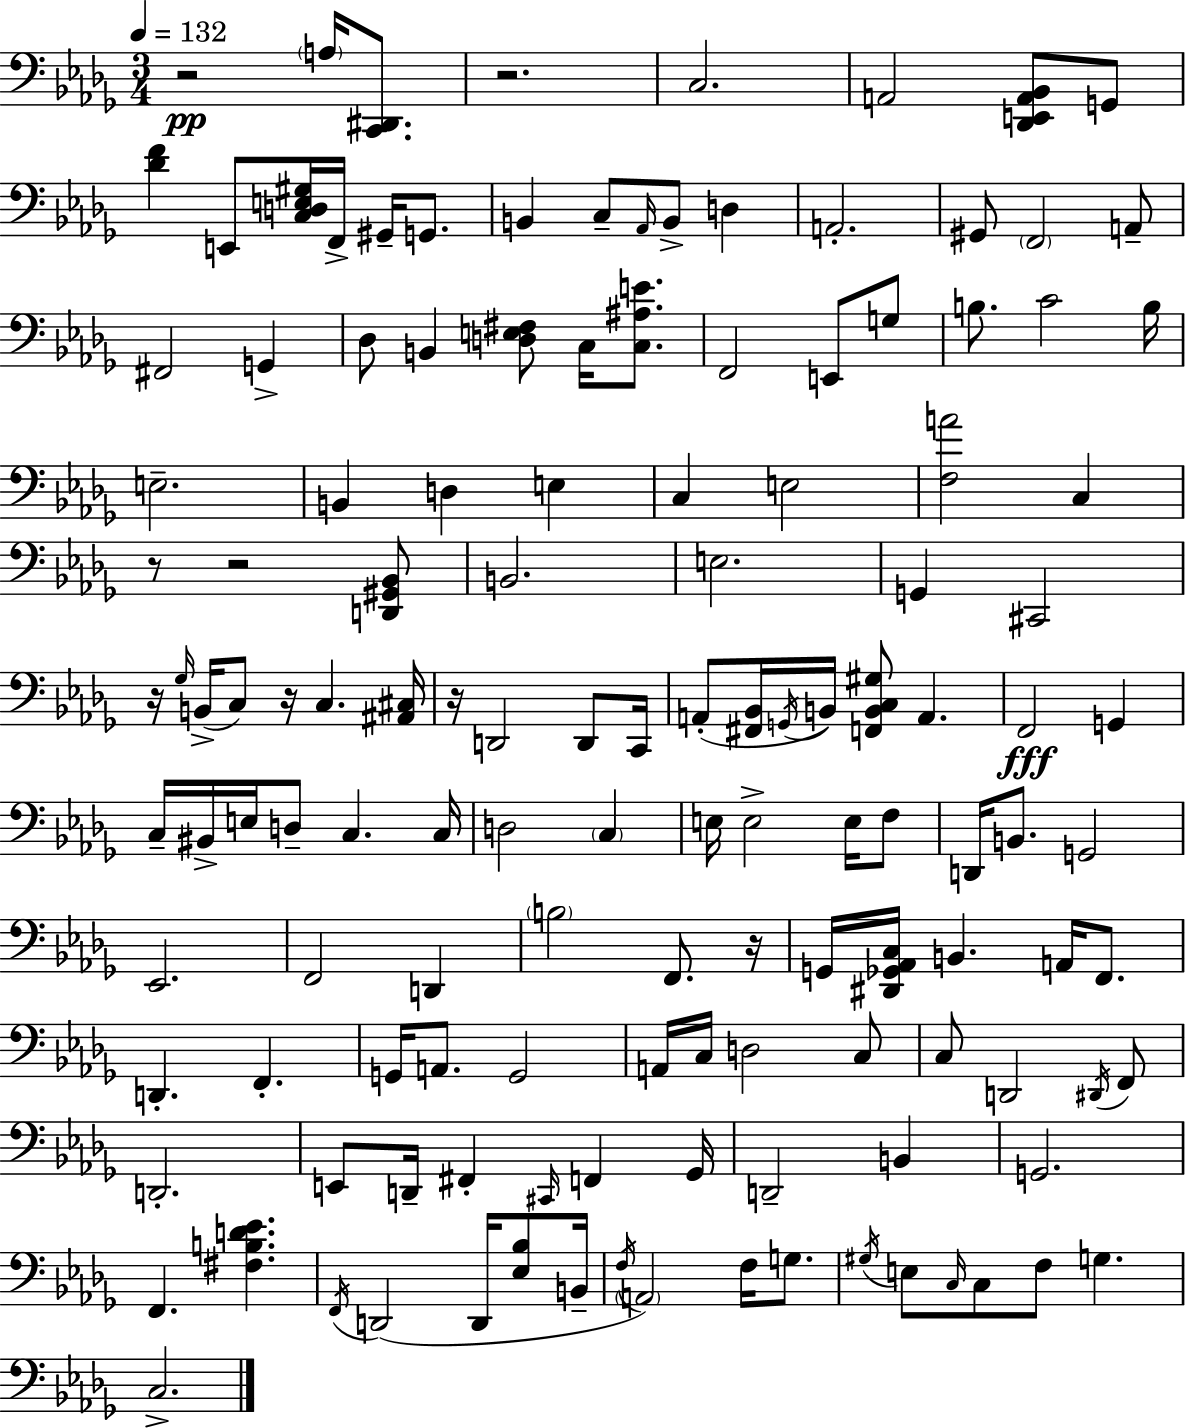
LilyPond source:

{
  \clef bass
  \numericTimeSignature
  \time 3/4
  \key bes \minor
  \tempo 4 = 132
  r2\pp \parenthesize a16 <c, dis,>8. | r2. | c2. | a,2 <des, e, a, bes,>8 g,8 | \break <des' f'>4 e,8 <c d e gis>16 f,16-> gis,16-- g,8. | b,4 c8-- \grace { aes,16 } b,8-> d4 | a,2.-. | gis,8 \parenthesize f,2 a,8-- | \break fis,2 g,4-> | des8 b,4 <d e fis>8 c16 <c ais e'>8. | f,2 e,8 g8 | b8. c'2 b16 | \break e2.-- | b,4 d4 e4 | c4 e2 | <f a'>2 c4 | \break r8 r2 <d, gis, bes,>8 | b,2. | e2. | g,4 cis,2 | \break r16 \grace { ges16 }( b,16-> c8) r16 c4. <ais, cis>16 | r16 d,2 d,8 c,16 | a,8-.( <fis, bes,>16 \acciaccatura { g,16 } b,16) <f, b, c gis>8 a,4. | f,2\fff g,4 | \break c16-- bis,16-> e16 d8-- c4. c16 | d2 \parenthesize c4 | e16 e2-> e16 f8 | d,16 b,8. g,2 | \break ees,2. | f,2 d,4 | \parenthesize b2 f,8. r16 | g,16 <dis, ges, aes, c>16 b,4. a,16 f,8. | \break d,4.-. f,4.-. | g,16 a,8. g,2 | a,16 c16 d2 c8 | c8 d,2 \acciaccatura { dis,16 } f,8 | \break d,2.-. | e,8 d,16-- fis,4-. \grace { cis,16 } f,4 ges,16 | d,2-- b,4 | g,2. | \break f,4. <fis b d' ees'>4. | \acciaccatura { f,16 } d,2( d,16 <ees bes>8 b,16-- | \acciaccatura { f16 } \parenthesize a,2) f16 g8. | \acciaccatura { gis16 } e8 \grace { c16 } c8 f8 g4. | \break c2.-> | \bar "|."
}